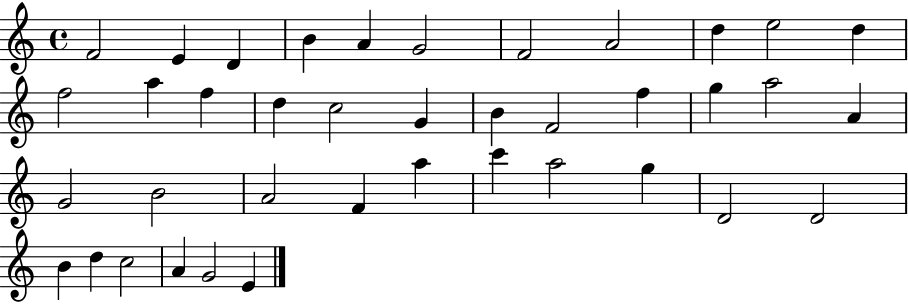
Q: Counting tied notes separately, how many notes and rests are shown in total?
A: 39